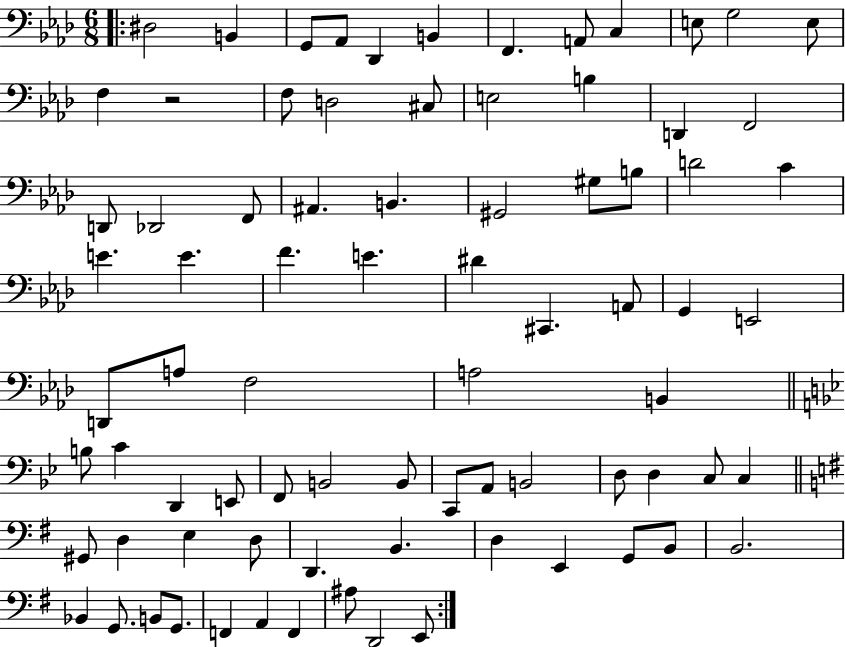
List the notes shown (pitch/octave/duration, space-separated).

D#3/h B2/q G2/e Ab2/e Db2/q B2/q F2/q. A2/e C3/q E3/e G3/h E3/e F3/q R/h F3/e D3/h C#3/e E3/h B3/q D2/q F2/h D2/e Db2/h F2/e A#2/q. B2/q. G#2/h G#3/e B3/e D4/h C4/q E4/q. E4/q. F4/q. E4/q. D#4/q C#2/q. A2/e G2/q E2/h D2/e A3/e F3/h A3/h B2/q B3/e C4/q D2/q E2/e F2/e B2/h B2/e C2/e A2/e B2/h D3/e D3/q C3/e C3/q G#2/e D3/q E3/q D3/e D2/q. B2/q. D3/q E2/q G2/e B2/e B2/h. Bb2/q G2/e. B2/e G2/e. F2/q A2/q F2/q A#3/e D2/h E2/e